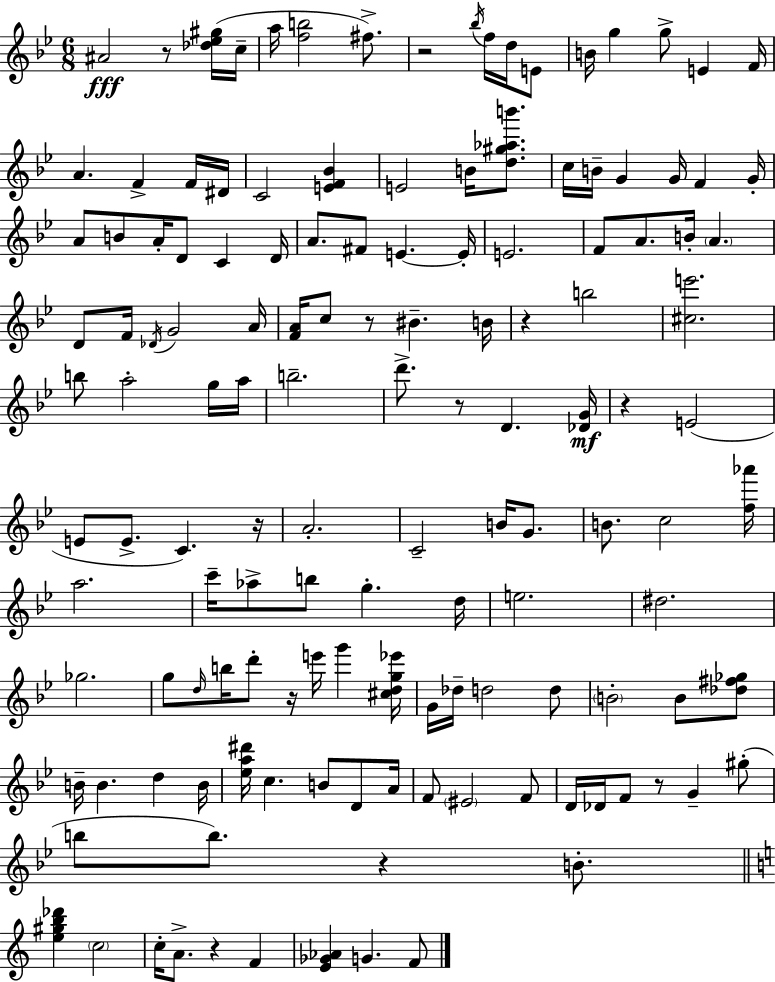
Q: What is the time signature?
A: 6/8